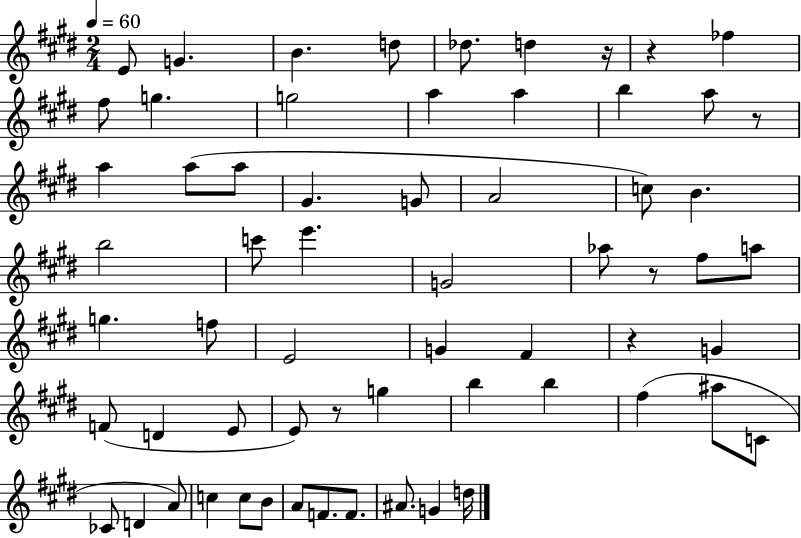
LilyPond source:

{
  \clef treble
  \numericTimeSignature
  \time 2/4
  \key e \major
  \tempo 4 = 60
  e'8 g'4. | b'4. d''8 | des''8. d''4 r16 | r4 fes''4 | \break fis''8 g''4. | g''2 | a''4 a''4 | b''4 a''8 r8 | \break a''4 a''8( a''8 | gis'4. g'8 | a'2 | c''8) b'4. | \break b''2 | c'''8 e'''4. | g'2 | aes''8 r8 fis''8 a''8 | \break g''4. f''8 | e'2 | g'4 fis'4 | r4 g'4 | \break f'8( d'4 e'8 | e'8) r8 g''4 | b''4 b''4 | fis''4( ais''8 c'8 | \break ces'8 d'4 a'8) | c''4 c''8 b'8 | a'8 f'8. f'8. | ais'8. g'4 d''16 | \break \bar "|."
}